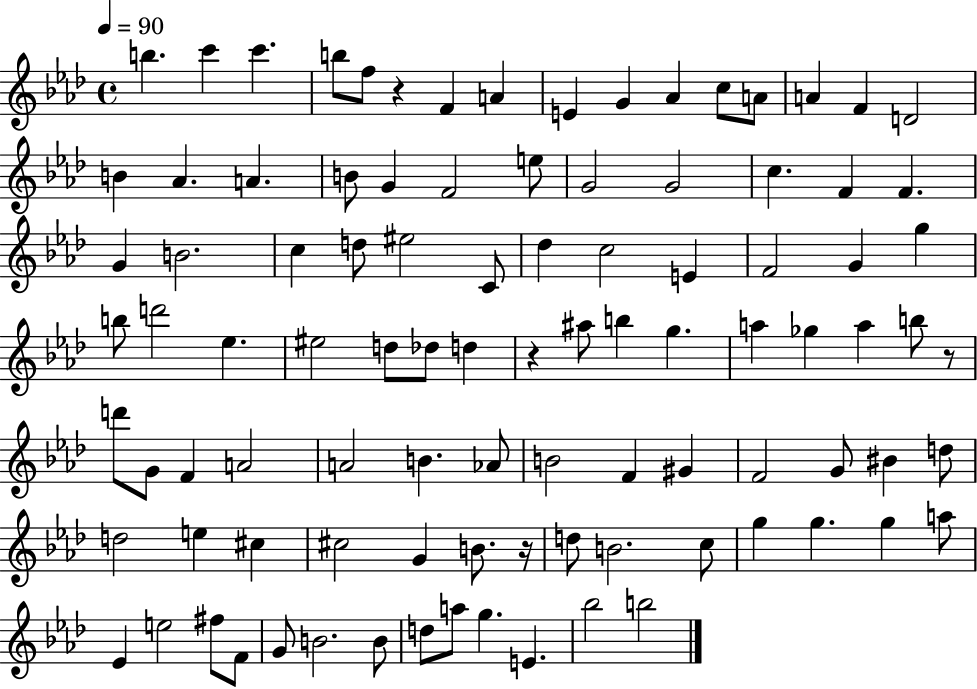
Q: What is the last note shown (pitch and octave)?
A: B5